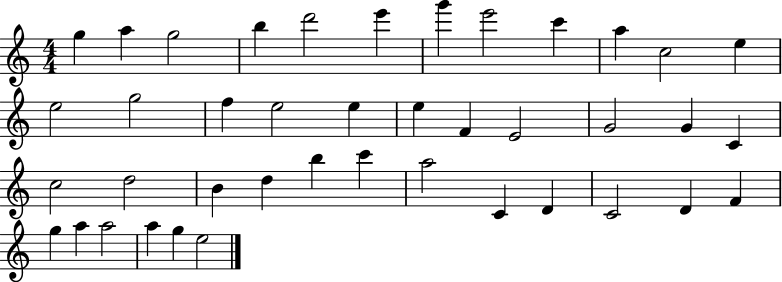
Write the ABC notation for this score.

X:1
T:
M:4/4
L:1/8
K:C
g2 a2 g4 | b2 d'4 e'2 | g'2 e'4 c'2 | a2 c4 e2 |
e4 g4 | f2 e4 e2 | e2 F2 E4 | G4 G2 C2 |
c4 d4 | B2 d2 b2 c'2 | a4 C2 D2 | C4 D2 F2 |
g2 a2 a4 | a2 g2 e4 |]